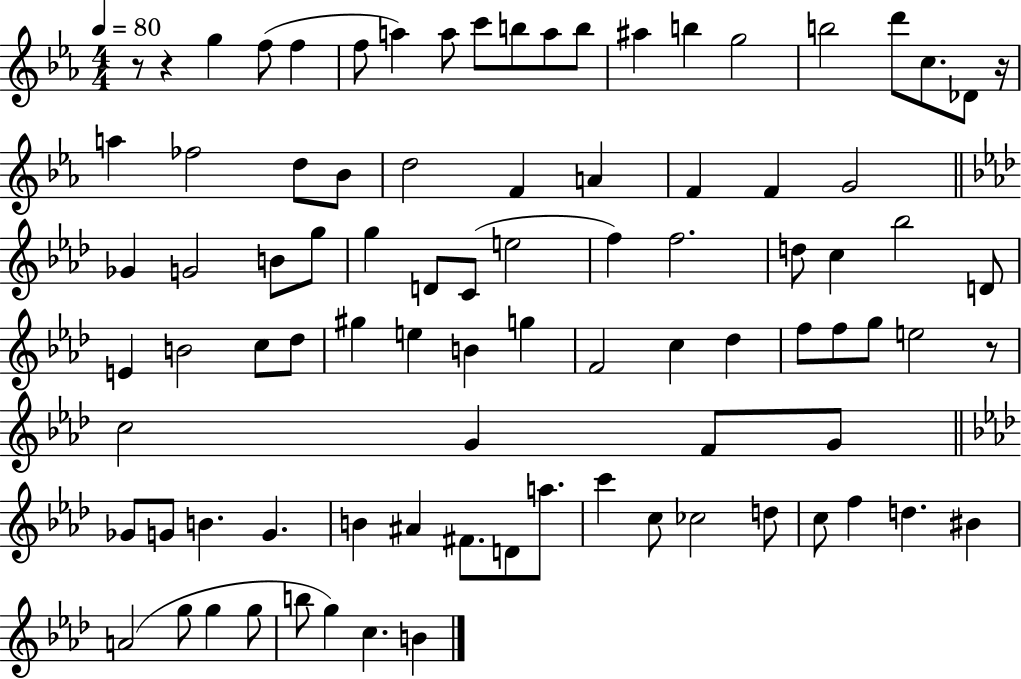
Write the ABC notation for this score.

X:1
T:
M:4/4
L:1/8
Q:1/4=80
K:Eb
z z2 g2 (f f2 | f =a2) =a c' =b =a =b | ^a2 =b2 g4 | =b4 d' c3/2 _D z/2 |
=a2 _f4 d B | d4 F2 =A2 | F2 F2 G4 ||
K:Ab
_G2 =G4 =B =g | g2 =D (C =e4 | f2) f6 | =d c2 b4 =D |
=E2 =B4 c d | ^g2 =e2 =B2 =g2 | F4 c2 d2 | f f g =e4 z |
c4 G2 F G ||
K:Ab
_G =G =B3 =G3 | =B2 ^A2 ^F3/2 =D =a3/2 | c'2 c _c4 =d | c f2 =d3 ^B2 |
(=A4 g g2 g | =b g2) c3 =B2 |]